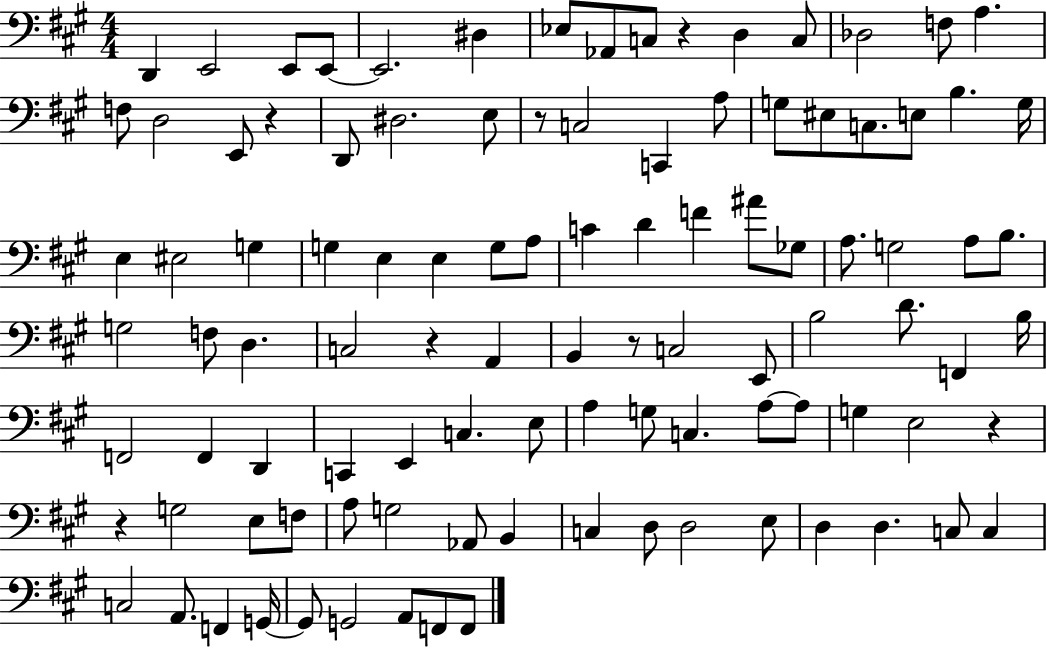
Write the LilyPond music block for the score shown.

{
  \clef bass
  \numericTimeSignature
  \time 4/4
  \key a \major
  d,4 e,2 e,8 e,8~ | e,2. dis4 | ees8 aes,8 c8 r4 d4 c8 | des2 f8 a4. | \break f8 d2 e,8 r4 | d,8 dis2. e8 | r8 c2 c,4 a8 | g8 eis8 c8. e8 b4. g16 | \break e4 eis2 g4 | g4 e4 e4 g8 a8 | c'4 d'4 f'4 ais'8 ges8 | a8. g2 a8 b8. | \break g2 f8 d4. | c2 r4 a,4 | b,4 r8 c2 e,8 | b2 d'8. f,4 b16 | \break f,2 f,4 d,4 | c,4 e,4 c4. e8 | a4 g8 c4. a8~ a8 | g4 e2 r4 | \break r4 g2 e8 f8 | a8 g2 aes,8 b,4 | c4 d8 d2 e8 | d4 d4. c8 c4 | \break c2 a,8. f,4 g,16~ | g,8 g,2 a,8 f,8 f,8 | \bar "|."
}